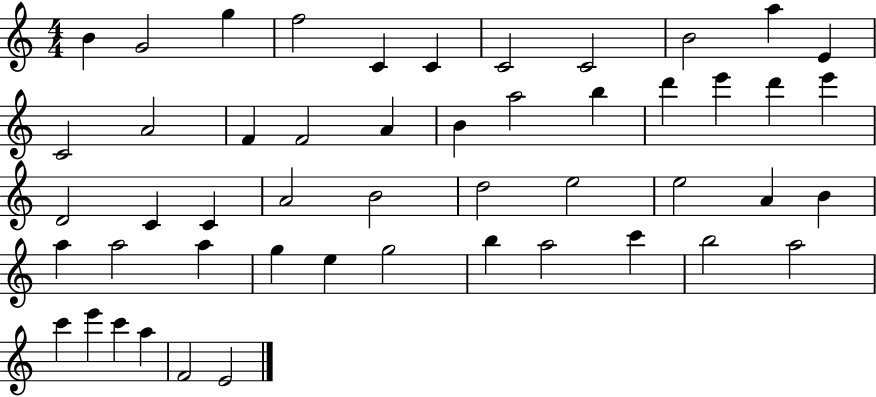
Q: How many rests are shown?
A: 0